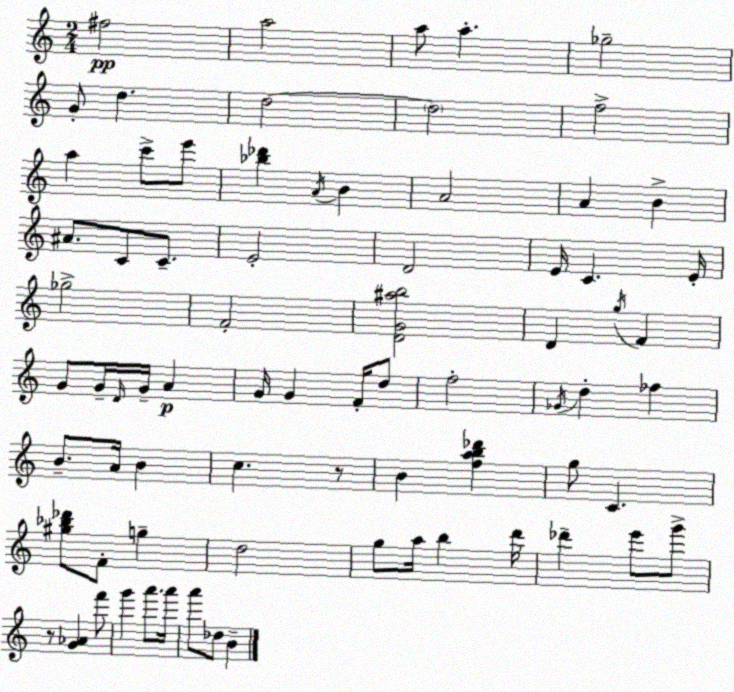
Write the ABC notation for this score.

X:1
T:
M:2/4
L:1/8
K:C
!pp!^f4 | a4 | a .a3 | !tenuto!_g4 |
.G d3 | d4- | d4 | !accent!f4 |
a2 !accent!c' e' | [_b_d']2 {/A/2} =B2 | A4 | A2 !accent!B2 |
^A3/2 C !tenuto!C3/2 | .E4 | D4 | E/2 C3 .E/2 |
!accent!_g4 | .F4 | [DG^ab]4 | D2 {/g/2} F2 |
G !tenuto!G/2 {D/2} !tenuto!G/2 !p!A2 | G/2 G2 .F/2 d | .f4 | {/_G/2} .d2 _f2 |
!tenuto!B3/2 A/2 B2 | c3 z | B2 [fab_d']2 | g C3 |
[^g_b_d'] .F !tenuto!=g2 | d4 | g a/2 b2 d'/2 | !tenuto!_d'2 e' !accent!g' |
z [G_A]2 f' | g'2 a'3/2 a'/2 | a' _d !tenuto!B2 |]